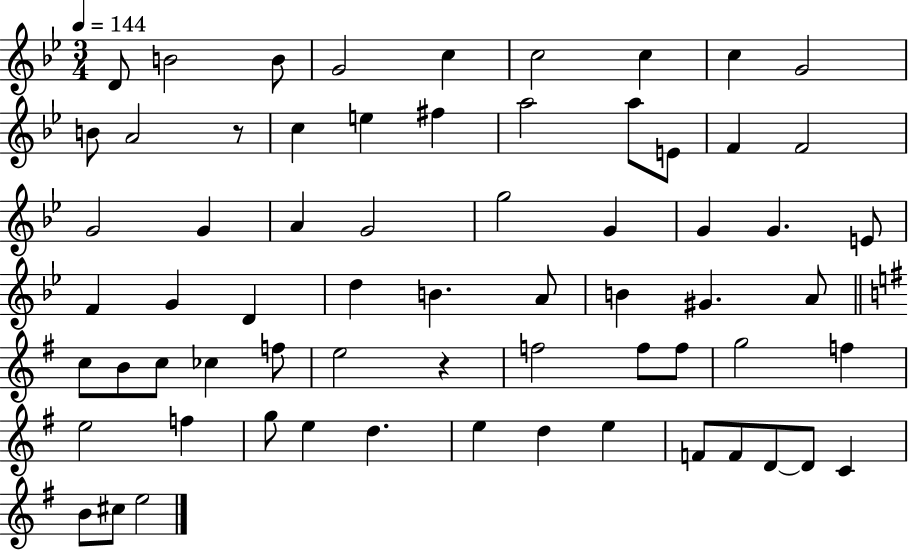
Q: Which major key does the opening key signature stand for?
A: Bb major